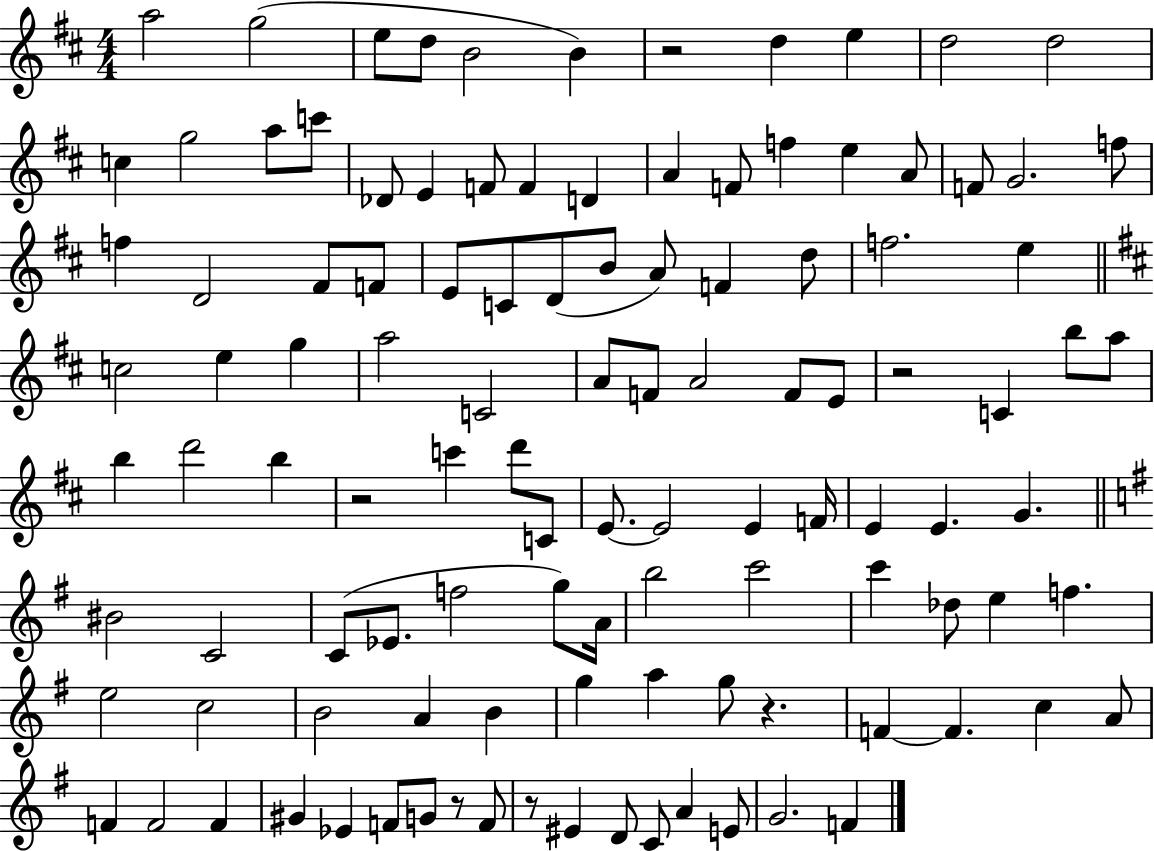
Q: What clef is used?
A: treble